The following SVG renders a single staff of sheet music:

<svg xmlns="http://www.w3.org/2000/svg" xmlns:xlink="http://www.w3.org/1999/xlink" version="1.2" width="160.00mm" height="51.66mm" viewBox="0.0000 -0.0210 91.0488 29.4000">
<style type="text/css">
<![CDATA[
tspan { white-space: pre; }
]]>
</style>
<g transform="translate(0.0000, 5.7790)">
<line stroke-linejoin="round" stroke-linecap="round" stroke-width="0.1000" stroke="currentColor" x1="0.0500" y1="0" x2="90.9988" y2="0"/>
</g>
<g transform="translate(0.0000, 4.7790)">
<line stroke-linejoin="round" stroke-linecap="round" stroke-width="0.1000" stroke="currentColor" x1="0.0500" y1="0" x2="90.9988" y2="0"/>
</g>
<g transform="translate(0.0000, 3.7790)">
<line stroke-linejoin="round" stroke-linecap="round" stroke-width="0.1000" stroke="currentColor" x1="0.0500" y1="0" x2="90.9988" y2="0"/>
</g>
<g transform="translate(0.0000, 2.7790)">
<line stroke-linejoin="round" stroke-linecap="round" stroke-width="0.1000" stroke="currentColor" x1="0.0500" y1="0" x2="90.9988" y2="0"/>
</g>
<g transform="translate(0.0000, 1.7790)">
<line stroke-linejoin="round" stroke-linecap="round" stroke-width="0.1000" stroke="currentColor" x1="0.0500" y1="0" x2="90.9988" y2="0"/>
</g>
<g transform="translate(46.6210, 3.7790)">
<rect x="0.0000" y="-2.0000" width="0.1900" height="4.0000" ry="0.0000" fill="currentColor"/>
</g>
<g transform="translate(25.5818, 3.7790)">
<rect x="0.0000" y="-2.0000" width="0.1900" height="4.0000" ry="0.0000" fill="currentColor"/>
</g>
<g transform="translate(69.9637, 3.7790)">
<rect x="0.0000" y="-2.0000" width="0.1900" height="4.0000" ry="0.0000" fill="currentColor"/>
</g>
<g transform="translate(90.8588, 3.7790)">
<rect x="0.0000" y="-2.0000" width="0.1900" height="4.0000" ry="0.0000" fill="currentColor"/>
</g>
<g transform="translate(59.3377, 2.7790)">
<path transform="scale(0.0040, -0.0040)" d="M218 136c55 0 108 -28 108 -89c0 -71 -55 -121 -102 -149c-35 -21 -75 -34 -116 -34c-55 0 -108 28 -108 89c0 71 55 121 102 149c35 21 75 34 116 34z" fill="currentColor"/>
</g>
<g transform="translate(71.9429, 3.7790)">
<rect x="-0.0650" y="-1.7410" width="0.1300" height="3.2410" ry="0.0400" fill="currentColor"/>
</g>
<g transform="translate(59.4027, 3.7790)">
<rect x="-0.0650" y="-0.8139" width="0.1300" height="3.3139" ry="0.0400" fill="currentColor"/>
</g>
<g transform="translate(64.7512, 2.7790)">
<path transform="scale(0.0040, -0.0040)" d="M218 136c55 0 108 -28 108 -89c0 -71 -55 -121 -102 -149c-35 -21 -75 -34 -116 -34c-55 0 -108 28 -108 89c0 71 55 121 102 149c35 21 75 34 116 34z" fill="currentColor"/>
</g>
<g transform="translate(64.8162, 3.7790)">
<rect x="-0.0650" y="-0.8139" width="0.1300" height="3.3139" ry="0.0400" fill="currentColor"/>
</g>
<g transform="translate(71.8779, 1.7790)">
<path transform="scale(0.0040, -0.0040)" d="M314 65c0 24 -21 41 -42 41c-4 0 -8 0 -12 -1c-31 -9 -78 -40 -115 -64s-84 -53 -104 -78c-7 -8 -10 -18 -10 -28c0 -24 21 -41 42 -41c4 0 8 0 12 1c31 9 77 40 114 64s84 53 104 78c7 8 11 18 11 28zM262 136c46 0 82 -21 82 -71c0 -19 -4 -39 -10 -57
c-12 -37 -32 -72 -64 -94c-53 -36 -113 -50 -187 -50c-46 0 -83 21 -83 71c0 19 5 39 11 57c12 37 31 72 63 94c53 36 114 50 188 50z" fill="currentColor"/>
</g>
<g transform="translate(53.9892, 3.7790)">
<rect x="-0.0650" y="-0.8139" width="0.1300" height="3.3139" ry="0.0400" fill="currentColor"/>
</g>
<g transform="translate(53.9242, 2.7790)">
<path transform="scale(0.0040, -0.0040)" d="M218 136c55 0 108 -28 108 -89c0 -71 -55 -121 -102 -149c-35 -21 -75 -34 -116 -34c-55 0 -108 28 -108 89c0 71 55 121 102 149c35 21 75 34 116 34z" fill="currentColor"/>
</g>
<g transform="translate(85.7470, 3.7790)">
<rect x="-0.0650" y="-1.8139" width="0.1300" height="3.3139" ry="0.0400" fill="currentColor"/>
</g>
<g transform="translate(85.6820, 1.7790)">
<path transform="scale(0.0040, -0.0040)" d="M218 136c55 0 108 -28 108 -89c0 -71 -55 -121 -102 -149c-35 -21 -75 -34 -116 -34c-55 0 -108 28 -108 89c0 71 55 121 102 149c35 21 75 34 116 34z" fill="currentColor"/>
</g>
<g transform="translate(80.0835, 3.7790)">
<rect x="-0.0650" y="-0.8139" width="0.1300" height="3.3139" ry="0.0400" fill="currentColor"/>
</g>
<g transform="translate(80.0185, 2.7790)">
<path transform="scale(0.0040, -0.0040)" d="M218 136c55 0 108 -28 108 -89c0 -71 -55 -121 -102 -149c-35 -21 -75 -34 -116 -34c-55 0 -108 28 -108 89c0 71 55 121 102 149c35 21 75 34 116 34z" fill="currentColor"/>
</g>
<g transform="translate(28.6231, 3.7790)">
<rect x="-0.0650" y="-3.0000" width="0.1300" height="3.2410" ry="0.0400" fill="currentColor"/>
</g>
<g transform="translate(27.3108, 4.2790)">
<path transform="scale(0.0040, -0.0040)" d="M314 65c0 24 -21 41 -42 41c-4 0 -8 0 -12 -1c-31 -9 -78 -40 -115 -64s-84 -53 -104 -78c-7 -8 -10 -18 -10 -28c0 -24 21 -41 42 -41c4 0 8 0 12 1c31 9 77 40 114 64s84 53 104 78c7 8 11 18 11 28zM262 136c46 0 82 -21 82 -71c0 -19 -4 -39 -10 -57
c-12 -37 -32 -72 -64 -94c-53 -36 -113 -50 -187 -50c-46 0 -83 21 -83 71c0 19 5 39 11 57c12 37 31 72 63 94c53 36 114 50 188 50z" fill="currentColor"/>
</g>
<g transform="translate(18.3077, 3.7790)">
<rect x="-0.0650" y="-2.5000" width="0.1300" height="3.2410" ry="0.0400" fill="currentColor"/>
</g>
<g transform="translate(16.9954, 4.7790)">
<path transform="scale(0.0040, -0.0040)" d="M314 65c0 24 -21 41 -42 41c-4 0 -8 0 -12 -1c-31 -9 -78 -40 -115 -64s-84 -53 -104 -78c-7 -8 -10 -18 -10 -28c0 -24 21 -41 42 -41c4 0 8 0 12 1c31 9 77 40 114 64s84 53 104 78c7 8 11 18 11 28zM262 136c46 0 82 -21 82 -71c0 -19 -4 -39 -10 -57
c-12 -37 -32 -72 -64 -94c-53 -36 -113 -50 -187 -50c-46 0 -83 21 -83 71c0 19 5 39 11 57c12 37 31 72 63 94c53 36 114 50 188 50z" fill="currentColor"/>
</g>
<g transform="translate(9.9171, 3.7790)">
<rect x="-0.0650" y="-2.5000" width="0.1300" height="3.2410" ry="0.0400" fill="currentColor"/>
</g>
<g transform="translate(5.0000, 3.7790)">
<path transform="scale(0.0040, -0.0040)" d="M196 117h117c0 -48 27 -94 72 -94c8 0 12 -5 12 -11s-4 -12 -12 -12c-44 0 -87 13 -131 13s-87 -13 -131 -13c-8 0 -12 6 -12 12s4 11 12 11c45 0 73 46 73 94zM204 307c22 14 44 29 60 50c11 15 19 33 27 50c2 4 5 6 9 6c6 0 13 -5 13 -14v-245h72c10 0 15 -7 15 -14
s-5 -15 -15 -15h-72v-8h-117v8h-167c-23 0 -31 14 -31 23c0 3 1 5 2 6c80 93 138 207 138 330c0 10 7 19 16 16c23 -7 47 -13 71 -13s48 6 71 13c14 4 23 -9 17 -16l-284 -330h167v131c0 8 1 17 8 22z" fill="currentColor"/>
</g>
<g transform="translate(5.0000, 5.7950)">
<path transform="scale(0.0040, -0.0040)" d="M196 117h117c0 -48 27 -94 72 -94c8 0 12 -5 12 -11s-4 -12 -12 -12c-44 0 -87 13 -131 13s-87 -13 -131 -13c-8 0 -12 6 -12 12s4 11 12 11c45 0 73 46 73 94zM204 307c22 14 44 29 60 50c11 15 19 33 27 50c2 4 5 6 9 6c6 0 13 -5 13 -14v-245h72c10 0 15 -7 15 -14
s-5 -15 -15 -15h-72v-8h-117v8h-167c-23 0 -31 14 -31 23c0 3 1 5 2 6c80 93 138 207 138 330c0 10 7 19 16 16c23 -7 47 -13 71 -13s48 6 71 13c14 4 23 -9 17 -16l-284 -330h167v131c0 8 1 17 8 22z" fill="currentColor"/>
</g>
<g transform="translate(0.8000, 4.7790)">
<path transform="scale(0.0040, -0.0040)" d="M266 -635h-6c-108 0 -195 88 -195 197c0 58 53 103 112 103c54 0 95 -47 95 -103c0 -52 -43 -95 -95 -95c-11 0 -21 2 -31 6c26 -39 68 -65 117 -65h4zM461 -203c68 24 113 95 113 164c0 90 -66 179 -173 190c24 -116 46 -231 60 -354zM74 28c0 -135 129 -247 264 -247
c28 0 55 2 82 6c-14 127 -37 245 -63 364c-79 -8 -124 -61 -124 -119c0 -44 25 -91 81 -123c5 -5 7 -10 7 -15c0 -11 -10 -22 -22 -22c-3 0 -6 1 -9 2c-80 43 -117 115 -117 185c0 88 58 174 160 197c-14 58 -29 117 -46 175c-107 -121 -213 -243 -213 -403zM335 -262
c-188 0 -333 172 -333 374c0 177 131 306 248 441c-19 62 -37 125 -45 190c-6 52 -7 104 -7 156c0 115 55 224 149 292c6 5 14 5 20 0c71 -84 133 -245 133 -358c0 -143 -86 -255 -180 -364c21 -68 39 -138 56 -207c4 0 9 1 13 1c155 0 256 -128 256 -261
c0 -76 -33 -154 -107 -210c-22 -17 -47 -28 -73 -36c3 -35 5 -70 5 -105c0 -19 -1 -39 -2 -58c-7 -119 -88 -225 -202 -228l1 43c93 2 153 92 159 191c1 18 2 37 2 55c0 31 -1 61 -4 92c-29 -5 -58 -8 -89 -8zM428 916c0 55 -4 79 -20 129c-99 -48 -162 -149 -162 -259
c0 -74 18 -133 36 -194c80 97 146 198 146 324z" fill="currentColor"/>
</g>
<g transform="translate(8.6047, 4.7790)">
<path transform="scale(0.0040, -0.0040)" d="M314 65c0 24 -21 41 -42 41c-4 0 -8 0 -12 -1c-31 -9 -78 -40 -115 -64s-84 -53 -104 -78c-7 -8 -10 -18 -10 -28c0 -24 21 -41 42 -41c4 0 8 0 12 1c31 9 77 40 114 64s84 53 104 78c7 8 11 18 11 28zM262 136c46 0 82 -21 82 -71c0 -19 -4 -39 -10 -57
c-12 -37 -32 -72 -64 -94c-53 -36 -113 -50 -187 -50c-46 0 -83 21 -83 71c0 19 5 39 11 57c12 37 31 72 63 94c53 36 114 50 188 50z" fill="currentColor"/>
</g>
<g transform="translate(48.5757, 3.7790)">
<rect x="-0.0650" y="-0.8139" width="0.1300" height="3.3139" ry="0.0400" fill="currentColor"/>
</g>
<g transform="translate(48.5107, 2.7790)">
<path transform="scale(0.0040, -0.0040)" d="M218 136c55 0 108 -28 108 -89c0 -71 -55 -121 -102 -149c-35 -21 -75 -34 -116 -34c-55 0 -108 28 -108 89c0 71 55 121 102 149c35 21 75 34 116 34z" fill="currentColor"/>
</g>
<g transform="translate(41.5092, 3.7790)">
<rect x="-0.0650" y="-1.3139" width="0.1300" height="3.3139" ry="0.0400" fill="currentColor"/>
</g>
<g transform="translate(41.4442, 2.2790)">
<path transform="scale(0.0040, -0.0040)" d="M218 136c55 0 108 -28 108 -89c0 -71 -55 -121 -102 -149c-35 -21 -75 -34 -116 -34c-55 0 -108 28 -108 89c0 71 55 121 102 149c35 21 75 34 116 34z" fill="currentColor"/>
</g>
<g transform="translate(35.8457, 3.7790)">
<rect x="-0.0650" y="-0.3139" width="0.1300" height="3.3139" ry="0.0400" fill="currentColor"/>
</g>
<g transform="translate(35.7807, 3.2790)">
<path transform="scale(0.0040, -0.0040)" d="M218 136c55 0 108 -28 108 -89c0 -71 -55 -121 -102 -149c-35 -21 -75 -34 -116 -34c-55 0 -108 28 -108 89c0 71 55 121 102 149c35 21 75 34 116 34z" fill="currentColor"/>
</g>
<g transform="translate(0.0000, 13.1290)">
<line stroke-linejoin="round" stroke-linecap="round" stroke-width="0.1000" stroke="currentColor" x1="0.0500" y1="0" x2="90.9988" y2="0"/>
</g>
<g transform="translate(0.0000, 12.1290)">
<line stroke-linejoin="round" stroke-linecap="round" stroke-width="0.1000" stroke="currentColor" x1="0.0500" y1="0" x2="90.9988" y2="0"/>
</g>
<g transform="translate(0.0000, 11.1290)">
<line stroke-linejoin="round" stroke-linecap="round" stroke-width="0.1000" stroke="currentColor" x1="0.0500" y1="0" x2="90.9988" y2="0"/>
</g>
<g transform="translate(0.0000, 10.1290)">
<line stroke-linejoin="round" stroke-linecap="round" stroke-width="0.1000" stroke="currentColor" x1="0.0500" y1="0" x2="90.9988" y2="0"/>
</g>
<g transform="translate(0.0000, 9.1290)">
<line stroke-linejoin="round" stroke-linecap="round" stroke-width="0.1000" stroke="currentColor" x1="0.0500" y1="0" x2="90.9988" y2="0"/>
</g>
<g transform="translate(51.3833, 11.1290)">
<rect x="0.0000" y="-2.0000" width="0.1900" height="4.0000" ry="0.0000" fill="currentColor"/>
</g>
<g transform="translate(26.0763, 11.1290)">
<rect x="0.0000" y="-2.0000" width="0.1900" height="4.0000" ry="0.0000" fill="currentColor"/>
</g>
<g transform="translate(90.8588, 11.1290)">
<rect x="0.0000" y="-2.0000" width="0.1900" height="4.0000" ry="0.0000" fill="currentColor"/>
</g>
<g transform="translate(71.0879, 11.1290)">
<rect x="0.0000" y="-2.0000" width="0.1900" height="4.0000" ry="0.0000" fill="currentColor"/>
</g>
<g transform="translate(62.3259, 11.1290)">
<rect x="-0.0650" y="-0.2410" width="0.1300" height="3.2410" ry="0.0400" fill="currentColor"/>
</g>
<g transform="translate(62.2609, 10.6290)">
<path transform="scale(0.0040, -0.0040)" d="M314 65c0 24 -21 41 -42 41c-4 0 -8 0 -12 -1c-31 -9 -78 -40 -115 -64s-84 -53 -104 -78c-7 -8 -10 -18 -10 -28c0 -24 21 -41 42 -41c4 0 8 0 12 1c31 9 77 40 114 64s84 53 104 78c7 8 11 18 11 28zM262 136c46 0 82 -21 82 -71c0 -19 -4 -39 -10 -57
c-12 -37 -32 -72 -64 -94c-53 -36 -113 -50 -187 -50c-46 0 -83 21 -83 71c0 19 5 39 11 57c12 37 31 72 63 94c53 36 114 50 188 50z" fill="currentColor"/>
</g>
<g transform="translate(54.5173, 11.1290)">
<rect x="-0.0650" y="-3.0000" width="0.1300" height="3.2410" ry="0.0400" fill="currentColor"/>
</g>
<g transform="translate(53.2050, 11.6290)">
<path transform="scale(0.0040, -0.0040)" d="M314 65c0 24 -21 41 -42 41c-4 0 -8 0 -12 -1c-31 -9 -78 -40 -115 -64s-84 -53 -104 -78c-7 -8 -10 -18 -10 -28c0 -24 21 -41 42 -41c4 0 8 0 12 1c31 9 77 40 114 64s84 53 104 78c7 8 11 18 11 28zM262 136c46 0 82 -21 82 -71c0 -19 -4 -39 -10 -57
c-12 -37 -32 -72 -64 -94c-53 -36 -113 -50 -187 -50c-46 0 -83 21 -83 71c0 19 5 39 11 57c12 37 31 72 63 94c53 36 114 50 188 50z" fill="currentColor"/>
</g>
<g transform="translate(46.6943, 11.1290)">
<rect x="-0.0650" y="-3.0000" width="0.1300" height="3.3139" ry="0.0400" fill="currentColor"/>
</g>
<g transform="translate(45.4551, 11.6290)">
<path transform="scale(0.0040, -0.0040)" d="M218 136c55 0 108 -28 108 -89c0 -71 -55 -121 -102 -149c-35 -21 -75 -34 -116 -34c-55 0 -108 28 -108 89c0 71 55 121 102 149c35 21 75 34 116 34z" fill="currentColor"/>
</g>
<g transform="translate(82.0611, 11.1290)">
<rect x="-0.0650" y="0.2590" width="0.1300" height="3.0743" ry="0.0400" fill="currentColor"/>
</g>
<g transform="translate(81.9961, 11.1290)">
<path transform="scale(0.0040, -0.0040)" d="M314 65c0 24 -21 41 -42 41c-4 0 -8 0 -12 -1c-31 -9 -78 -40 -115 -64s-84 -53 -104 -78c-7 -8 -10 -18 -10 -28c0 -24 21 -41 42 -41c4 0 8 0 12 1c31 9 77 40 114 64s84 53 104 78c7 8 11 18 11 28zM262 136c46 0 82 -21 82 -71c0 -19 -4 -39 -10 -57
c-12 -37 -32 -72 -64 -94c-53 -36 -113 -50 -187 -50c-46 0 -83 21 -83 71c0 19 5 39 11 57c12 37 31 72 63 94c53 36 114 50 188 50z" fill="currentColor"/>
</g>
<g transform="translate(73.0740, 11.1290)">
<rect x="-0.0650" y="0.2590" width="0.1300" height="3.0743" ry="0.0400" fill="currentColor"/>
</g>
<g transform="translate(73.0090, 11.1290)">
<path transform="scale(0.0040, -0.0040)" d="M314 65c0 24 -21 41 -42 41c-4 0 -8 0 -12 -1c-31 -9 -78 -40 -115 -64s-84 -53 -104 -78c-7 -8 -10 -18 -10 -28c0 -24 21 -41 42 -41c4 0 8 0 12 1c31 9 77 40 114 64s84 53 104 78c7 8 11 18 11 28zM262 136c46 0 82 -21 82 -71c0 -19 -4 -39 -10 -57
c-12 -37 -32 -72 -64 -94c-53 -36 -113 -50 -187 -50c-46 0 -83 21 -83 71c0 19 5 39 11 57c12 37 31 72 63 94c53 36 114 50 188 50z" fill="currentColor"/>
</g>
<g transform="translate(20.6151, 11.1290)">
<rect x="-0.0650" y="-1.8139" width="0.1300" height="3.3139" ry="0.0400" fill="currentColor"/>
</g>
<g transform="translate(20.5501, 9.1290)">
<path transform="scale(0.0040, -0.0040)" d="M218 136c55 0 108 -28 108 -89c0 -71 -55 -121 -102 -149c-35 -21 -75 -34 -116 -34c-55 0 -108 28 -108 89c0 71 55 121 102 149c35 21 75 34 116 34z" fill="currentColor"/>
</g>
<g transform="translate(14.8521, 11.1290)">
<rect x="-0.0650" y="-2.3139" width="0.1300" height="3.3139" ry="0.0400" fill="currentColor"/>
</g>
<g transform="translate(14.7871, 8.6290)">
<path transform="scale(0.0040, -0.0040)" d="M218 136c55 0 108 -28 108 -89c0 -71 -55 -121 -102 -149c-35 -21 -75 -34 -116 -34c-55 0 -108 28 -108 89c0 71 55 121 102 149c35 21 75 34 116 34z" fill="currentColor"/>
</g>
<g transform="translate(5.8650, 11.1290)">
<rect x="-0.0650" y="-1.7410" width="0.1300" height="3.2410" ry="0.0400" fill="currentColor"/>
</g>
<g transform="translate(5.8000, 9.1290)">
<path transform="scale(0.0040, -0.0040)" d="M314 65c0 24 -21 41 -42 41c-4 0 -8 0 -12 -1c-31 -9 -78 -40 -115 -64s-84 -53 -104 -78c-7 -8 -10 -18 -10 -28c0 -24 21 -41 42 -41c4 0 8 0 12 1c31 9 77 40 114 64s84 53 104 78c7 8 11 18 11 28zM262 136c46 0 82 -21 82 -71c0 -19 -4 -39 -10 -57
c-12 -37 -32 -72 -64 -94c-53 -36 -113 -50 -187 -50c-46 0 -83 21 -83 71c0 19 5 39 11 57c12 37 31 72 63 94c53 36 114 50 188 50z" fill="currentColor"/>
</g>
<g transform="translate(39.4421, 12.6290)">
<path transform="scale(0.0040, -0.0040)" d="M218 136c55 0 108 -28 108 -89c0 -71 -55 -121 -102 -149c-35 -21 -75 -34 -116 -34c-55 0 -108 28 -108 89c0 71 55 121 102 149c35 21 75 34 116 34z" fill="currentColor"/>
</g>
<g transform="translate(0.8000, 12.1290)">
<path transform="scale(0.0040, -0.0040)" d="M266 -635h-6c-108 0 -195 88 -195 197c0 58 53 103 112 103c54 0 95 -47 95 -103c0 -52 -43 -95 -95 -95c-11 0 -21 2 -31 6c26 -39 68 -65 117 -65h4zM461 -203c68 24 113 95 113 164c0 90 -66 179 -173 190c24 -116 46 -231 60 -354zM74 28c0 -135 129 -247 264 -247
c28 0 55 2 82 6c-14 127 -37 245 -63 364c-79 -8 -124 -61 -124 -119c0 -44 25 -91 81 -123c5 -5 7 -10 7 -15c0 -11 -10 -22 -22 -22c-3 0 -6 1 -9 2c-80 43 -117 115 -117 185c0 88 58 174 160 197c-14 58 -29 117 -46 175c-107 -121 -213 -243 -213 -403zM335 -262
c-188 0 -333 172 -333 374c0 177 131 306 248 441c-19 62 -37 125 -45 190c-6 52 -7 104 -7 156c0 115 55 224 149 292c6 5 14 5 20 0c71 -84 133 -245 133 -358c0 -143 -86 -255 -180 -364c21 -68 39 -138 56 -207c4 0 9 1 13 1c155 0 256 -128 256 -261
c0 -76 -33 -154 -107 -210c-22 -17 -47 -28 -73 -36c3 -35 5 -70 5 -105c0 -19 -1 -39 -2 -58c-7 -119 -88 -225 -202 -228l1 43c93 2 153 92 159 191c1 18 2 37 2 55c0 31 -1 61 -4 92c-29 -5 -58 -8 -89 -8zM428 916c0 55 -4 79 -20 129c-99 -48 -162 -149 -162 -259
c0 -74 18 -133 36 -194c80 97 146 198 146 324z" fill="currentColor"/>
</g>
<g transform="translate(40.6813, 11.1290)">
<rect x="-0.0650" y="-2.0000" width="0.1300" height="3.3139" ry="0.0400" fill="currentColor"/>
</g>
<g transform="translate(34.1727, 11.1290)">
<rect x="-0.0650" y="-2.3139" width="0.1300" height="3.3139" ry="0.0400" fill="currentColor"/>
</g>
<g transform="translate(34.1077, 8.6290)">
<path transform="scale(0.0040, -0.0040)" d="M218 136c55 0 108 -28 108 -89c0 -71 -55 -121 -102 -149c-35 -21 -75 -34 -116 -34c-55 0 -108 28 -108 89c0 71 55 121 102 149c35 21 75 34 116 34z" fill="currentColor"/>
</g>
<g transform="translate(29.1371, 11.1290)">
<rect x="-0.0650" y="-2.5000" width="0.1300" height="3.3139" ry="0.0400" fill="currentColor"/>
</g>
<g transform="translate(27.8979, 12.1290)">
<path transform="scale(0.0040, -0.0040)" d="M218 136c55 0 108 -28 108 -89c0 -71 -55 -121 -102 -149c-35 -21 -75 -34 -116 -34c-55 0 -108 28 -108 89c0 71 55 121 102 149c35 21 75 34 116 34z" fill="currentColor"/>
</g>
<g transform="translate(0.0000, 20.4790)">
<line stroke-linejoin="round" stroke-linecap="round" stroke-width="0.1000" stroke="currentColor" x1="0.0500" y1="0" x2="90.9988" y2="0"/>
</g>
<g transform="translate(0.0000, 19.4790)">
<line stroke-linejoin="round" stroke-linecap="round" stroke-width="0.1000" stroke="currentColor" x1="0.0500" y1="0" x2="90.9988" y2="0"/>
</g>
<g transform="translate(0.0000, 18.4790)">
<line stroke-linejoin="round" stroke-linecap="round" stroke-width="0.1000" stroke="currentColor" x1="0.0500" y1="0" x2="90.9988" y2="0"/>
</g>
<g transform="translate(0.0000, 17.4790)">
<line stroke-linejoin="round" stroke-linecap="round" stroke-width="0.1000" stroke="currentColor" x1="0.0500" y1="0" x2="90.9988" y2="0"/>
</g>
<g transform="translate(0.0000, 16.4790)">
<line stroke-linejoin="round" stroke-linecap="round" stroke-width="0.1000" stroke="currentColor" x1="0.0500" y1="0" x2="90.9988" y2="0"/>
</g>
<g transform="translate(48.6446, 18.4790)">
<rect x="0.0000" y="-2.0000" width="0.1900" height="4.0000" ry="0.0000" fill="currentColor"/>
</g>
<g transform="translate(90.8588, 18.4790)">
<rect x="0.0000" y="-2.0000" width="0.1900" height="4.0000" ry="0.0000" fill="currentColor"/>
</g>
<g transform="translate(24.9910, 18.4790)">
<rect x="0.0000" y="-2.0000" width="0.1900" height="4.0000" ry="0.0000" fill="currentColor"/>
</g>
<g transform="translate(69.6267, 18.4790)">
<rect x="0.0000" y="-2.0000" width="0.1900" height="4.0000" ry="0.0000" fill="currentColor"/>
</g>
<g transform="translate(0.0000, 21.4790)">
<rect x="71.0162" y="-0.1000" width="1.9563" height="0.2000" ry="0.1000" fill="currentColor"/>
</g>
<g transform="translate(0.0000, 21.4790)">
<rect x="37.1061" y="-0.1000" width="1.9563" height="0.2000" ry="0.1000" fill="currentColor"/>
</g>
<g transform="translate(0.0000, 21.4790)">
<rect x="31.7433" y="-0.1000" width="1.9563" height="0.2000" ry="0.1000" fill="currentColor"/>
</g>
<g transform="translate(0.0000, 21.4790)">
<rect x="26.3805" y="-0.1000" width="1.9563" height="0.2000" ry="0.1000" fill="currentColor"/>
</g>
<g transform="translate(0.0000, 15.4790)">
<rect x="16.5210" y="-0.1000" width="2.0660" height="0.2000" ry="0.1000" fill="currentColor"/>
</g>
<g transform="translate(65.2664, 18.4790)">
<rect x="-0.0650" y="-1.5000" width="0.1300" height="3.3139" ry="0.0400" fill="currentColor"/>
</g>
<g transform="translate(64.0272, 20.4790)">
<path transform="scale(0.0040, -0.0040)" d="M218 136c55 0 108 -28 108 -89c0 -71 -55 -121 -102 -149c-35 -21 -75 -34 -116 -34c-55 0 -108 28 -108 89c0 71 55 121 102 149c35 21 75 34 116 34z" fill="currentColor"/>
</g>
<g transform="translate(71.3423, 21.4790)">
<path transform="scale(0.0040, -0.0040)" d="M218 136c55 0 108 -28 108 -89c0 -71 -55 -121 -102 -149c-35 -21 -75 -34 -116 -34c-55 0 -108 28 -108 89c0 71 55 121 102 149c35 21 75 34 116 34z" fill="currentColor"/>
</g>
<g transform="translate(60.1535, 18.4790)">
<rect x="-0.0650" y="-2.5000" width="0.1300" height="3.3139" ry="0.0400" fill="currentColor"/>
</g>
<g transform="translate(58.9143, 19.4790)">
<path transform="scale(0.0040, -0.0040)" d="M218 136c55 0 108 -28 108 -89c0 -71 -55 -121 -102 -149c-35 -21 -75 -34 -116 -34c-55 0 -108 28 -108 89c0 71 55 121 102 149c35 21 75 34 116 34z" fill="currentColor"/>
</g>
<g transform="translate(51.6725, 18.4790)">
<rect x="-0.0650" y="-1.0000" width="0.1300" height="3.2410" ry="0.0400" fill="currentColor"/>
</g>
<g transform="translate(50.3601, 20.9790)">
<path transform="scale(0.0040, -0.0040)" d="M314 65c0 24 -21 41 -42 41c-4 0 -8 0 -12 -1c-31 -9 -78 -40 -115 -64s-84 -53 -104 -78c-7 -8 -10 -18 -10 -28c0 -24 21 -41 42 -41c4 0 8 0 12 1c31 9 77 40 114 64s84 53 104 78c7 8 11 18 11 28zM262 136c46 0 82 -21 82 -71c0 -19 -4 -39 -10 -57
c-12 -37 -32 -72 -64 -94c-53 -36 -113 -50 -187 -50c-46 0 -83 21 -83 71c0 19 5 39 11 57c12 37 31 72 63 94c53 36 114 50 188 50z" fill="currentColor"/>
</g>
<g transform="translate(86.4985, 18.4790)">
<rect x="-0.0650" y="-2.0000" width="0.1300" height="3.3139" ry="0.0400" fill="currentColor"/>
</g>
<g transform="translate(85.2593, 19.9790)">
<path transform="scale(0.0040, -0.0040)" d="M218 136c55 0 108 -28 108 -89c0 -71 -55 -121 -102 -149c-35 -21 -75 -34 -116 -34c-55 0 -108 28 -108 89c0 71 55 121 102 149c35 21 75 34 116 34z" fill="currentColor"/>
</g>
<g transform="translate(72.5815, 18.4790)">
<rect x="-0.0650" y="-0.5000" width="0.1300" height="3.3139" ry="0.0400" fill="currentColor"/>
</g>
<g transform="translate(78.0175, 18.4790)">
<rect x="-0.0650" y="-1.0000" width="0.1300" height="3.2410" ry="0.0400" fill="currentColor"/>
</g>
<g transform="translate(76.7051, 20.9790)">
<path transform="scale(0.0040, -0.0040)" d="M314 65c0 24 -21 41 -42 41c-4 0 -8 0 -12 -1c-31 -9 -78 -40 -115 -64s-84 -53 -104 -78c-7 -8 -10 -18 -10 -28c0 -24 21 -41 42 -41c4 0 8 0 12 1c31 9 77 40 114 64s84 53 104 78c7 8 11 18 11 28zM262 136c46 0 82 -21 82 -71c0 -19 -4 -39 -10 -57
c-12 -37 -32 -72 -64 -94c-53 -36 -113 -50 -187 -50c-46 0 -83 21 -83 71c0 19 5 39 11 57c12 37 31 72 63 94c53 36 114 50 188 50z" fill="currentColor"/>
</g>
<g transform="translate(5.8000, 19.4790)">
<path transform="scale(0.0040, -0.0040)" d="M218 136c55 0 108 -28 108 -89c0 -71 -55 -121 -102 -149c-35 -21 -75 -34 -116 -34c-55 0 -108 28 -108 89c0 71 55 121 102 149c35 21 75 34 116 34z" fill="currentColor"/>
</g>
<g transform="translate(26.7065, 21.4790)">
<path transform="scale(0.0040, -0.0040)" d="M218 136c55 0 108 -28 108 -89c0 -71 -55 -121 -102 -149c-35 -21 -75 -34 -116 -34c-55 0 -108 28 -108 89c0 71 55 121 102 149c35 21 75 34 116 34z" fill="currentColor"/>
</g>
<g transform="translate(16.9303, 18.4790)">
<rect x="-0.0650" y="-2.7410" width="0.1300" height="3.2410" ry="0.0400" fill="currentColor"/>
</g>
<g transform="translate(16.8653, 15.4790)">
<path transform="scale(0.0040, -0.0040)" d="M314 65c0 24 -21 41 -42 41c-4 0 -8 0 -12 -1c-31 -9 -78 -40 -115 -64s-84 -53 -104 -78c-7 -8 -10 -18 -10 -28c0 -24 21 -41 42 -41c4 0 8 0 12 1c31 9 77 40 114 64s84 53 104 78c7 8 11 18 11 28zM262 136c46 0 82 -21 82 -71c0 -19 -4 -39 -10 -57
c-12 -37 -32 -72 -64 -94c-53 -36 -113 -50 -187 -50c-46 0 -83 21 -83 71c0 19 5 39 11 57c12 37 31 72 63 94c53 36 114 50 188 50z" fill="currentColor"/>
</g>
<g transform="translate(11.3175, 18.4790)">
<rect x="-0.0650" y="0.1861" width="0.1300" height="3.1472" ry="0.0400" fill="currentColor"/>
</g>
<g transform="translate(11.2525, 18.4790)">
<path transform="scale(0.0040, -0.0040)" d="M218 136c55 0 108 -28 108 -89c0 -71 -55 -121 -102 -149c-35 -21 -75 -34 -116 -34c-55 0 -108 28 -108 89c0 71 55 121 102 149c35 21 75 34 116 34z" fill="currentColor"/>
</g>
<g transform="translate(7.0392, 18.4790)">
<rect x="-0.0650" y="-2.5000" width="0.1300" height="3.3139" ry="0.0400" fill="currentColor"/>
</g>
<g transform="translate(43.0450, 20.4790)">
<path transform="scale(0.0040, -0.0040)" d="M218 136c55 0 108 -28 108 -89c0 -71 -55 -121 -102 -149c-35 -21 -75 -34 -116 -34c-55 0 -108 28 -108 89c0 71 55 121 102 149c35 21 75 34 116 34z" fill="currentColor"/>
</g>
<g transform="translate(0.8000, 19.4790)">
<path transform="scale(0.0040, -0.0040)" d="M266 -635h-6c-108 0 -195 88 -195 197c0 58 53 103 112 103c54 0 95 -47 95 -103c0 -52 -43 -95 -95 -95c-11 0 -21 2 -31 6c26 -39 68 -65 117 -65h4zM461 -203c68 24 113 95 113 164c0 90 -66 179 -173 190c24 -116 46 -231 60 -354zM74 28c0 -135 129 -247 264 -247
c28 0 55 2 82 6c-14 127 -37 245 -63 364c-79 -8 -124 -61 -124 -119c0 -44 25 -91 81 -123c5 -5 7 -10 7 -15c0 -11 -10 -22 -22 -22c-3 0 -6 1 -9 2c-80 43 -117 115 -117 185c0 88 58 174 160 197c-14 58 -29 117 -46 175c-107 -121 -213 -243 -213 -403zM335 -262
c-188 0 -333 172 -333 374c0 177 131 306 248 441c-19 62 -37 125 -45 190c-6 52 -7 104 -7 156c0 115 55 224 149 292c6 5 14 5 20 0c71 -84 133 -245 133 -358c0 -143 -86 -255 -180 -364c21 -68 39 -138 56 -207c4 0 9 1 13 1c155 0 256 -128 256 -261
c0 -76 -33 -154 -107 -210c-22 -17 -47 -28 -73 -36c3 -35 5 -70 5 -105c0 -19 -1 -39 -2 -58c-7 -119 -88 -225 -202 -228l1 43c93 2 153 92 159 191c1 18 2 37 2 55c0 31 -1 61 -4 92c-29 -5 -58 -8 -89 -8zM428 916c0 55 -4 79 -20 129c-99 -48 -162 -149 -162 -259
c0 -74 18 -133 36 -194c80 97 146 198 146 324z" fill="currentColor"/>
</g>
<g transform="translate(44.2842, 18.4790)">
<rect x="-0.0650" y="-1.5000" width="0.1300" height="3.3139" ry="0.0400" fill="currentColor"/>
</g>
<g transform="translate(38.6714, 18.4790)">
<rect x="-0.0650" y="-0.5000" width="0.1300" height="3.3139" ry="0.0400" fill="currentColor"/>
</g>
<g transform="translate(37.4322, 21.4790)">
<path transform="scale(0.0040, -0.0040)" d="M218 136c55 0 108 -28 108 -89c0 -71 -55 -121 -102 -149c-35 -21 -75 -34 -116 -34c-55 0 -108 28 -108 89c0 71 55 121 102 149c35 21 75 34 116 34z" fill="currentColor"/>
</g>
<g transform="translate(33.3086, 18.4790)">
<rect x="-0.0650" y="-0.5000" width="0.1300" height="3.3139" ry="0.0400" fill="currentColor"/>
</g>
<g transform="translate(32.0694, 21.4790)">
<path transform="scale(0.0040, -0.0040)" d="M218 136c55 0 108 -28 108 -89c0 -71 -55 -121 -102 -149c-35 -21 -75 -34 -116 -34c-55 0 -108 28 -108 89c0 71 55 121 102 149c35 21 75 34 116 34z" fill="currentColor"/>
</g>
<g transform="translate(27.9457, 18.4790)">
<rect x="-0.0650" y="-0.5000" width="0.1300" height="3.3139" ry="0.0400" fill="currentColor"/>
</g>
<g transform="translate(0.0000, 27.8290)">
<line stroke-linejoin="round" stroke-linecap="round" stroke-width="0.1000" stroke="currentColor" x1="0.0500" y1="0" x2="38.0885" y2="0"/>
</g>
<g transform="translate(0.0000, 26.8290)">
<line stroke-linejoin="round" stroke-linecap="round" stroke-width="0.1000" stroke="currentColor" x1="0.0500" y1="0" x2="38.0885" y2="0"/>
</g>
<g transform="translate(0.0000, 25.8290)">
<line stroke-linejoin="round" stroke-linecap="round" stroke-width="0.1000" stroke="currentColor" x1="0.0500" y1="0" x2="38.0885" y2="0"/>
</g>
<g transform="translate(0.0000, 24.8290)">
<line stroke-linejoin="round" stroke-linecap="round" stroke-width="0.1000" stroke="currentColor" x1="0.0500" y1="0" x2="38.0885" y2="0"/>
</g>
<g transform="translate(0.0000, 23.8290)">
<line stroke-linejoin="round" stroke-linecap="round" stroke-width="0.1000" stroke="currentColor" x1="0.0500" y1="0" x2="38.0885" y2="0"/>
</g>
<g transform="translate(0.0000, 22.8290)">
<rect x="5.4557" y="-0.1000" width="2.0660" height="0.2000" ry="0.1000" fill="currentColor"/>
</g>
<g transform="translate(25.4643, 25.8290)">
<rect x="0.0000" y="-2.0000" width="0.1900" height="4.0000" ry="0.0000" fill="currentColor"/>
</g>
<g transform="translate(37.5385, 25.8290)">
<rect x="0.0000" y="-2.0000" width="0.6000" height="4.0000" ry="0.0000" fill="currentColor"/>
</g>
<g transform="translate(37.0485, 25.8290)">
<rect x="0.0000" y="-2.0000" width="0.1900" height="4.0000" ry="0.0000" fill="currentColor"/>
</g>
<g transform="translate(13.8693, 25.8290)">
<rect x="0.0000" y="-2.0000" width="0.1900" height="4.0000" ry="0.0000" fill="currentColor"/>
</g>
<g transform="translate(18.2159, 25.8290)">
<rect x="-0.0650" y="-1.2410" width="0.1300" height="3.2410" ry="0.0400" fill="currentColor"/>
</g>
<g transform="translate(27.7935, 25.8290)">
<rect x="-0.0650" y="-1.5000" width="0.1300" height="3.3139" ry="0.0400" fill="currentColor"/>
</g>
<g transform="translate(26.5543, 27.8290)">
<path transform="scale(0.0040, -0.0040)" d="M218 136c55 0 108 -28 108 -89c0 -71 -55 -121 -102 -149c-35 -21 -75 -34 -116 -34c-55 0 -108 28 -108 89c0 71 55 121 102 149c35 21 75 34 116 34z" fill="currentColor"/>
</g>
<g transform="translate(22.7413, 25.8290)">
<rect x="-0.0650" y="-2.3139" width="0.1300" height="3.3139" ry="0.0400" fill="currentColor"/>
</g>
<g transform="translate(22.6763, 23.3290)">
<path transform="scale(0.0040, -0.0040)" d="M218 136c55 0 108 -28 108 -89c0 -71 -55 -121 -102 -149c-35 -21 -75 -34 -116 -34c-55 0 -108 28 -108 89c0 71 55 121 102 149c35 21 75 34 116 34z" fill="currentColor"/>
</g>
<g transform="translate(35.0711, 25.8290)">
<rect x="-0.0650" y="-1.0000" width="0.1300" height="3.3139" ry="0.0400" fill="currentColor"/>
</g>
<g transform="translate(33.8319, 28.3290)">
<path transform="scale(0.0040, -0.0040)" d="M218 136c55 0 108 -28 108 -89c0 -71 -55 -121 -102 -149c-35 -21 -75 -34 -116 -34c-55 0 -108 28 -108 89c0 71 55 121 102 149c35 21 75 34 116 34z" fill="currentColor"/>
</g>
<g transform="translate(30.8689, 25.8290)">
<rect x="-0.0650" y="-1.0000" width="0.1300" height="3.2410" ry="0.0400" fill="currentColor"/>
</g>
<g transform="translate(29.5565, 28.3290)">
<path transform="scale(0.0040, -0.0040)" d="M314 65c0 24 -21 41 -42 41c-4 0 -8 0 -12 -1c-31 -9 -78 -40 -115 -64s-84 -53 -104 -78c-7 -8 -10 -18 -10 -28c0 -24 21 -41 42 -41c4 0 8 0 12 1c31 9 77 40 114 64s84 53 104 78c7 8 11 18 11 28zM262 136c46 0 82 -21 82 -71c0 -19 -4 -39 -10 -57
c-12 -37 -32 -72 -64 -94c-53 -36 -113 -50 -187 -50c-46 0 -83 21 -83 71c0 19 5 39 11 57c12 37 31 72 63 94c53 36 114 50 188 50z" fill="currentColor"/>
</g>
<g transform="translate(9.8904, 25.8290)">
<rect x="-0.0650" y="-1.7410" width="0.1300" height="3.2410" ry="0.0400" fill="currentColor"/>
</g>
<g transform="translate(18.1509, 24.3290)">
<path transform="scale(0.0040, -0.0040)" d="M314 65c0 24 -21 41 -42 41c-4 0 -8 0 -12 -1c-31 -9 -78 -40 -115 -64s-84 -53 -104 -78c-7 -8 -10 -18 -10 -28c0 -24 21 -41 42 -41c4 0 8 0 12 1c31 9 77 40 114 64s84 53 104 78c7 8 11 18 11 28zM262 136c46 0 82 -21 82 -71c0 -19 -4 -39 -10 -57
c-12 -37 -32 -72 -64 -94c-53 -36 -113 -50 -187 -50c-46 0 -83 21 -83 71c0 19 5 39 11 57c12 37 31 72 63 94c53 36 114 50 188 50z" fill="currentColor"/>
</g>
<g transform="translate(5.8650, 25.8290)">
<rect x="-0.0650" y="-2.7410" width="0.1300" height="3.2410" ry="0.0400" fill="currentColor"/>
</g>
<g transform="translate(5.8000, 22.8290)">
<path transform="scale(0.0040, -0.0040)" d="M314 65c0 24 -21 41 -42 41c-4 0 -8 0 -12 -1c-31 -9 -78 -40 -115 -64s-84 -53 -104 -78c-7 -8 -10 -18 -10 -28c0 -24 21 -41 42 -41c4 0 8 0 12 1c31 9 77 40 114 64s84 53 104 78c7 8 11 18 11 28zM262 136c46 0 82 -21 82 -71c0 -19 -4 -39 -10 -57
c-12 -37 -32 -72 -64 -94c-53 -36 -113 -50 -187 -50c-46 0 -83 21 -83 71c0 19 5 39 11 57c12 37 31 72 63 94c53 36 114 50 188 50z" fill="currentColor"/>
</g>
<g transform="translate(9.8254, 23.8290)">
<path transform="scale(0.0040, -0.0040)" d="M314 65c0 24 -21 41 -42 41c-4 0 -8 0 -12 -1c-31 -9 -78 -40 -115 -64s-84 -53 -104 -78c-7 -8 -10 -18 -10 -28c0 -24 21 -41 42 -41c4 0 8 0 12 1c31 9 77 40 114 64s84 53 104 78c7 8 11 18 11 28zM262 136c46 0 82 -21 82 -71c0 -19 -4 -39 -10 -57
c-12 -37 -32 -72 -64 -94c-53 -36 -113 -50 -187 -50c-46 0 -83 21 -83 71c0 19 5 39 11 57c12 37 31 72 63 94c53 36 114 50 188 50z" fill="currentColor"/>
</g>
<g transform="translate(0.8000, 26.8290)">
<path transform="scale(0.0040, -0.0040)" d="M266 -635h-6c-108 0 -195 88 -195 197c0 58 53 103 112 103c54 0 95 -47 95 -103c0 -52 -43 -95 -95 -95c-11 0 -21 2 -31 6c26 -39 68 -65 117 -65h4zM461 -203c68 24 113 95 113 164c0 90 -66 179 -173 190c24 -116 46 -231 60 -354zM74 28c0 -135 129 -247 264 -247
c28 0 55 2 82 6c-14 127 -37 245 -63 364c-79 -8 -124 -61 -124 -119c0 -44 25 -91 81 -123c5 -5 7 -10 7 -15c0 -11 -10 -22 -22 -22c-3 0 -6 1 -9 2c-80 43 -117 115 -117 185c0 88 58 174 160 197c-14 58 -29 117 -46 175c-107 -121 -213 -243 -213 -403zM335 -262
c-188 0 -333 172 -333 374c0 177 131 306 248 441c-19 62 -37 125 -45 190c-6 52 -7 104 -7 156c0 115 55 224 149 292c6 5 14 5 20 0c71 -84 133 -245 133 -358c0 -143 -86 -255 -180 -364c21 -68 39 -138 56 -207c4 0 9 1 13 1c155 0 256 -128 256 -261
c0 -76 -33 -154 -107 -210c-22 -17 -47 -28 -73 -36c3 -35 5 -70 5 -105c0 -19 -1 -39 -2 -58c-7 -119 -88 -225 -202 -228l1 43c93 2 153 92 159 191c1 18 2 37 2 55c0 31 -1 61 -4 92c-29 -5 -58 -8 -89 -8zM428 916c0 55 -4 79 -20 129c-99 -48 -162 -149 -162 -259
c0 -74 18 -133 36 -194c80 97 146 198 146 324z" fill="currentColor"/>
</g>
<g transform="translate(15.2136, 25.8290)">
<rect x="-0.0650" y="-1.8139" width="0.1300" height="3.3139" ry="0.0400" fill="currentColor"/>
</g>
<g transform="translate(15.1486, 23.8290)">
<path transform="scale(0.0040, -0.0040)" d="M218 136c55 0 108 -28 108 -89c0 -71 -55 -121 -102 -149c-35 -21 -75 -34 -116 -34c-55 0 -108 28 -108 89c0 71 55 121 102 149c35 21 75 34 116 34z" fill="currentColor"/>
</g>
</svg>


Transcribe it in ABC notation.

X:1
T:
M:4/4
L:1/8
K:C
G4 G4 | A4 c2 e2 | d2 d2 d2 d2 | f4 d2 f2 |
f4 g2 f2 | G2 g2 F2 A2 | A4 c4 | B4 B4 |
G2 B2 a4 | C2 C2 C2 E2 | D4 G2 E2 | C2 D4 F2 |
a4 f4 | f2 e4 g2 | E2 D4 D2 |]